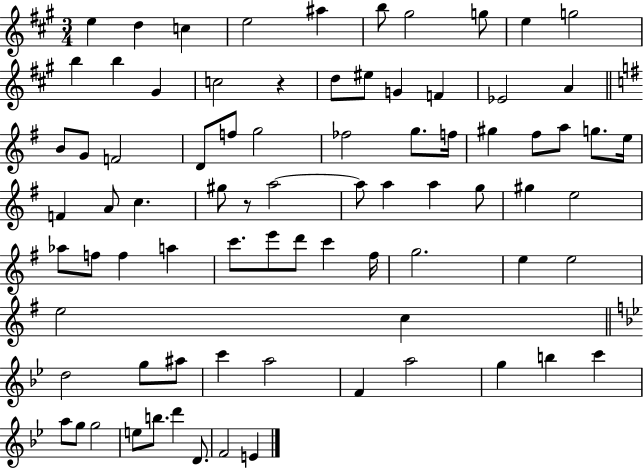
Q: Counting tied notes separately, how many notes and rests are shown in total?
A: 80